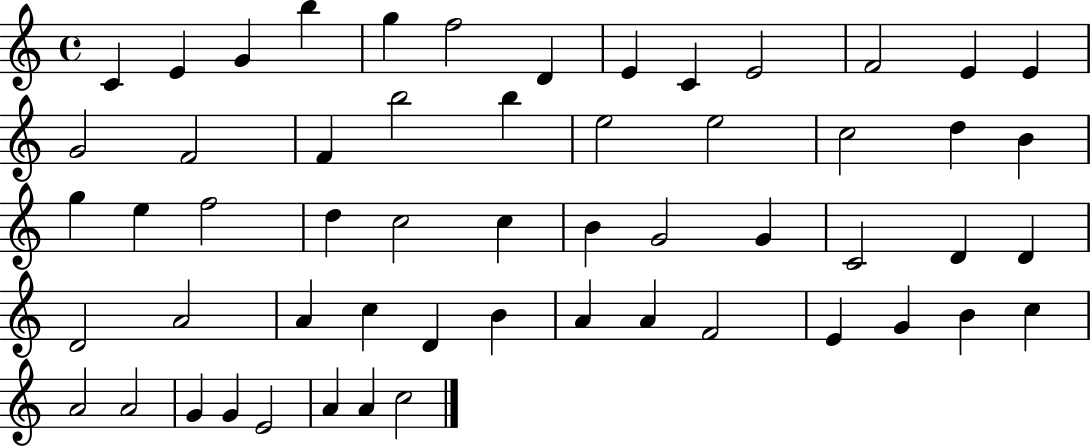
{
  \clef treble
  \time 4/4
  \defaultTimeSignature
  \key c \major
  c'4 e'4 g'4 b''4 | g''4 f''2 d'4 | e'4 c'4 e'2 | f'2 e'4 e'4 | \break g'2 f'2 | f'4 b''2 b''4 | e''2 e''2 | c''2 d''4 b'4 | \break g''4 e''4 f''2 | d''4 c''2 c''4 | b'4 g'2 g'4 | c'2 d'4 d'4 | \break d'2 a'2 | a'4 c''4 d'4 b'4 | a'4 a'4 f'2 | e'4 g'4 b'4 c''4 | \break a'2 a'2 | g'4 g'4 e'2 | a'4 a'4 c''2 | \bar "|."
}